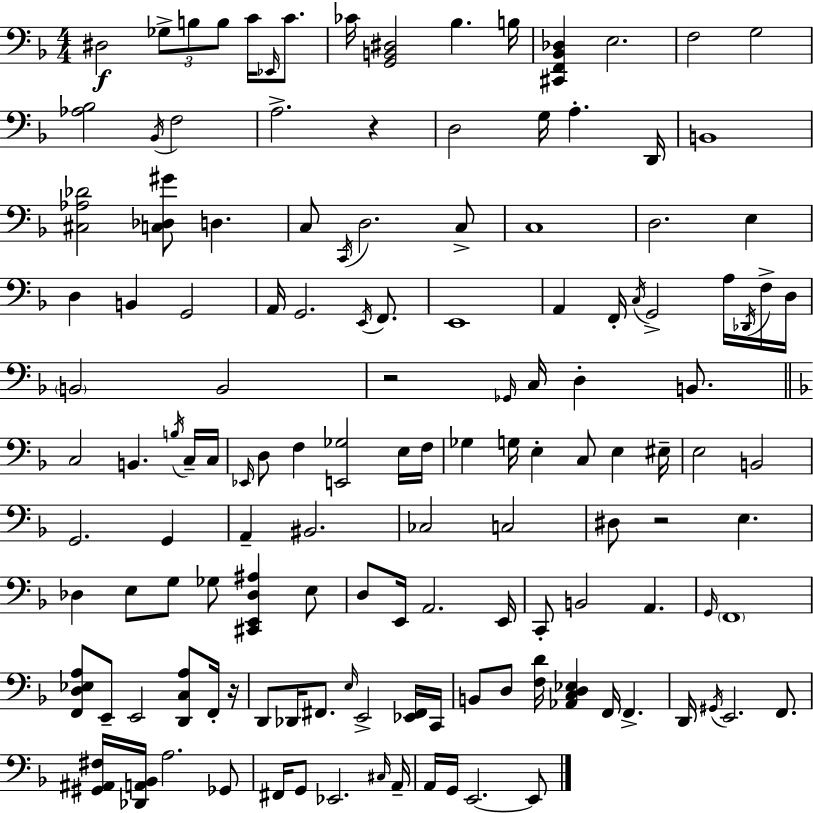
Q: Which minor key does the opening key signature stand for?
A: D minor